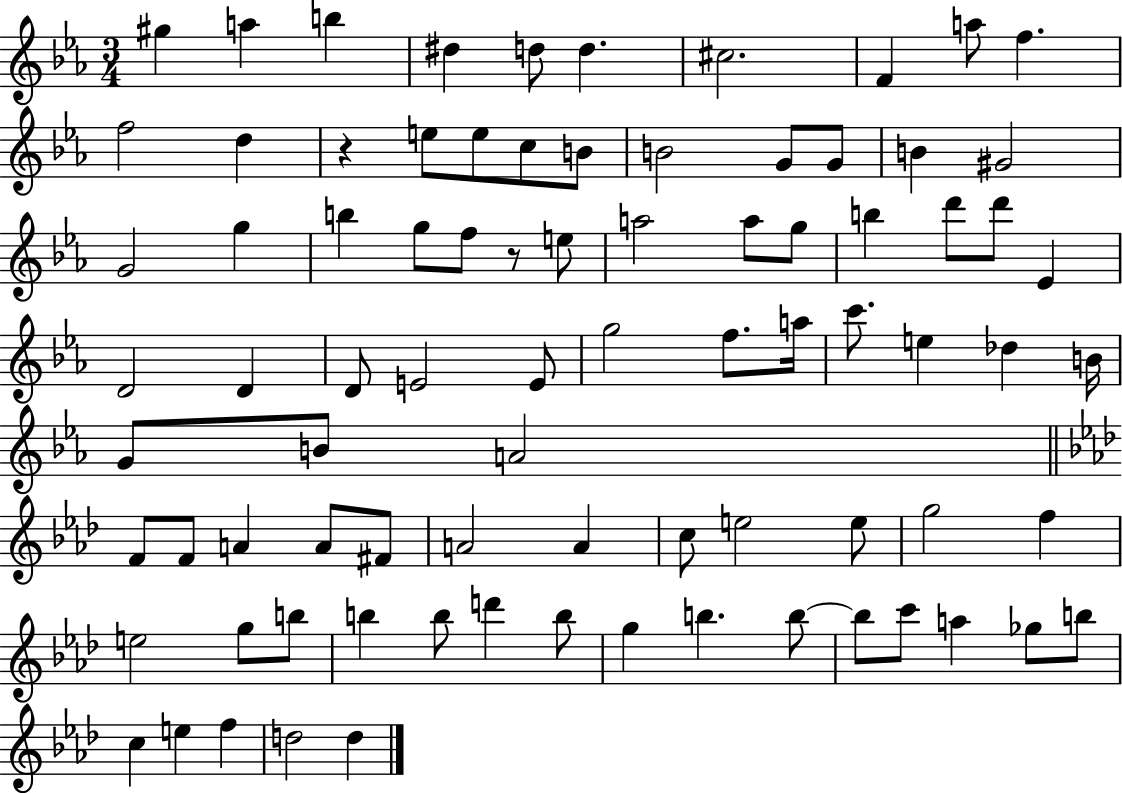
G#5/q A5/q B5/q D#5/q D5/e D5/q. C#5/h. F4/q A5/e F5/q. F5/h D5/q R/q E5/e E5/e C5/e B4/e B4/h G4/e G4/e B4/q G#4/h G4/h G5/q B5/q G5/e F5/e R/e E5/e A5/h A5/e G5/e B5/q D6/e D6/e Eb4/q D4/h D4/q D4/e E4/h E4/e G5/h F5/e. A5/s C6/e. E5/q Db5/q B4/s G4/e B4/e A4/h F4/e F4/e A4/q A4/e F#4/e A4/h A4/q C5/e E5/h E5/e G5/h F5/q E5/h G5/e B5/e B5/q B5/e D6/q B5/e G5/q B5/q. B5/e B5/e C6/e A5/q Gb5/e B5/e C5/q E5/q F5/q D5/h D5/q